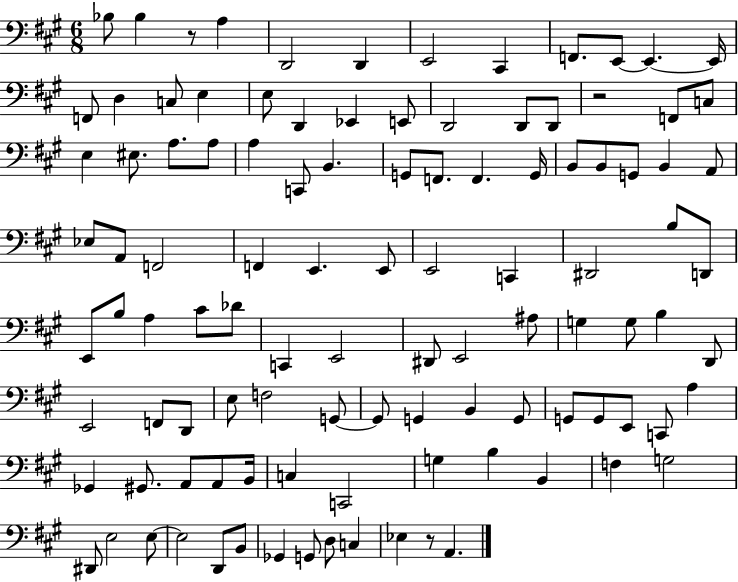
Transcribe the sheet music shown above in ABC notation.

X:1
T:
M:6/8
L:1/8
K:A clef=bass
_B, _B,2 z A,2 | D,,4 D,,2 | E,,4 C,,2 | =F,,3/2 E,,- E,,3- E,,/2 |
=F,, D,2 =C, E,2 | E, D,,2 _E,,2 =E,, | D,,4 D,, D,, | z4 =F,, =C, |
E,2 ^E,3/2 A,3/2 A, | A,2 =C,, B,,3 | =G,, =F,,3/2 =F,,3 =G,,/2 | B,, B,, =G,, B,,2 A,, |
_E, A,, =F,,4 | =F,,2 E,,3 E,, | E,,4 =C,,2 | ^D,,4 B, =D,, |
E,, B, A,2 C _D | =C,,2 E,,4 | ^D,, E,,4 ^A, | =G,2 =G, B,2 D,, |
E,,4 =F,, D,, | E, =F,4 =G,,- | =G,, =G,,2 B,,2 =G,, | =G,, =G,, E,, =C,, A,2 |
_G,,2 ^G,,3/2 A,, A,, B,,/2 | =C,2 =C,,4 | =G,2 B,2 B,,2 | =F,2 =G,4 |
^D,, E,4 E,- | E,4 D,, B,, | _G,,2 =G,, D, =C,2 | _E,2 z A,,3 |]